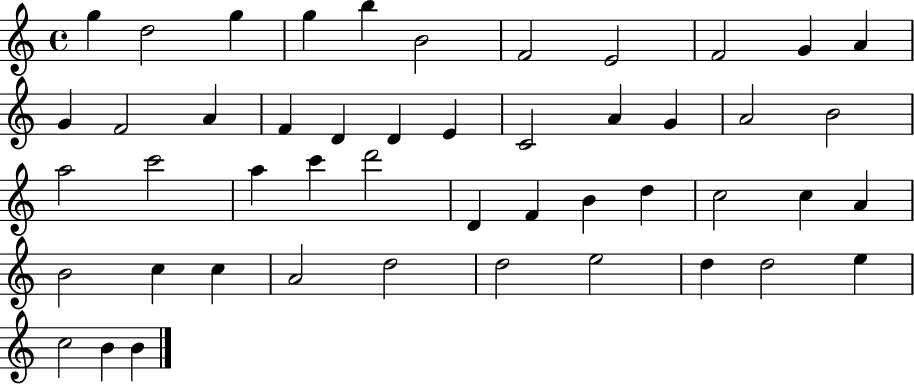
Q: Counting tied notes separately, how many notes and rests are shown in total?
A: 48